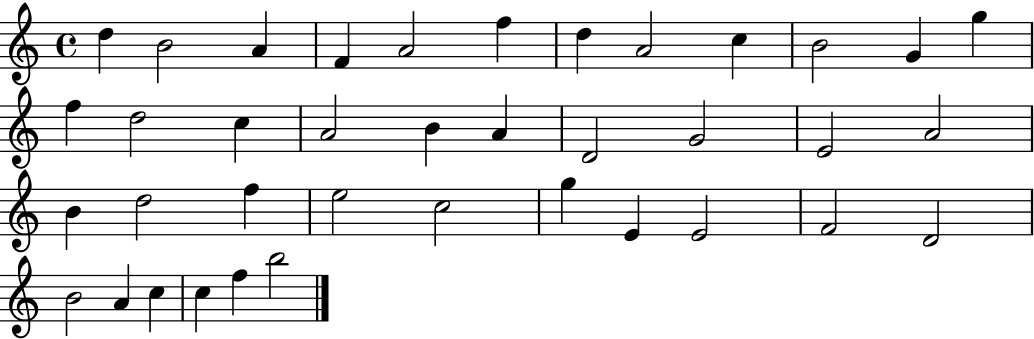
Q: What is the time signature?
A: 4/4